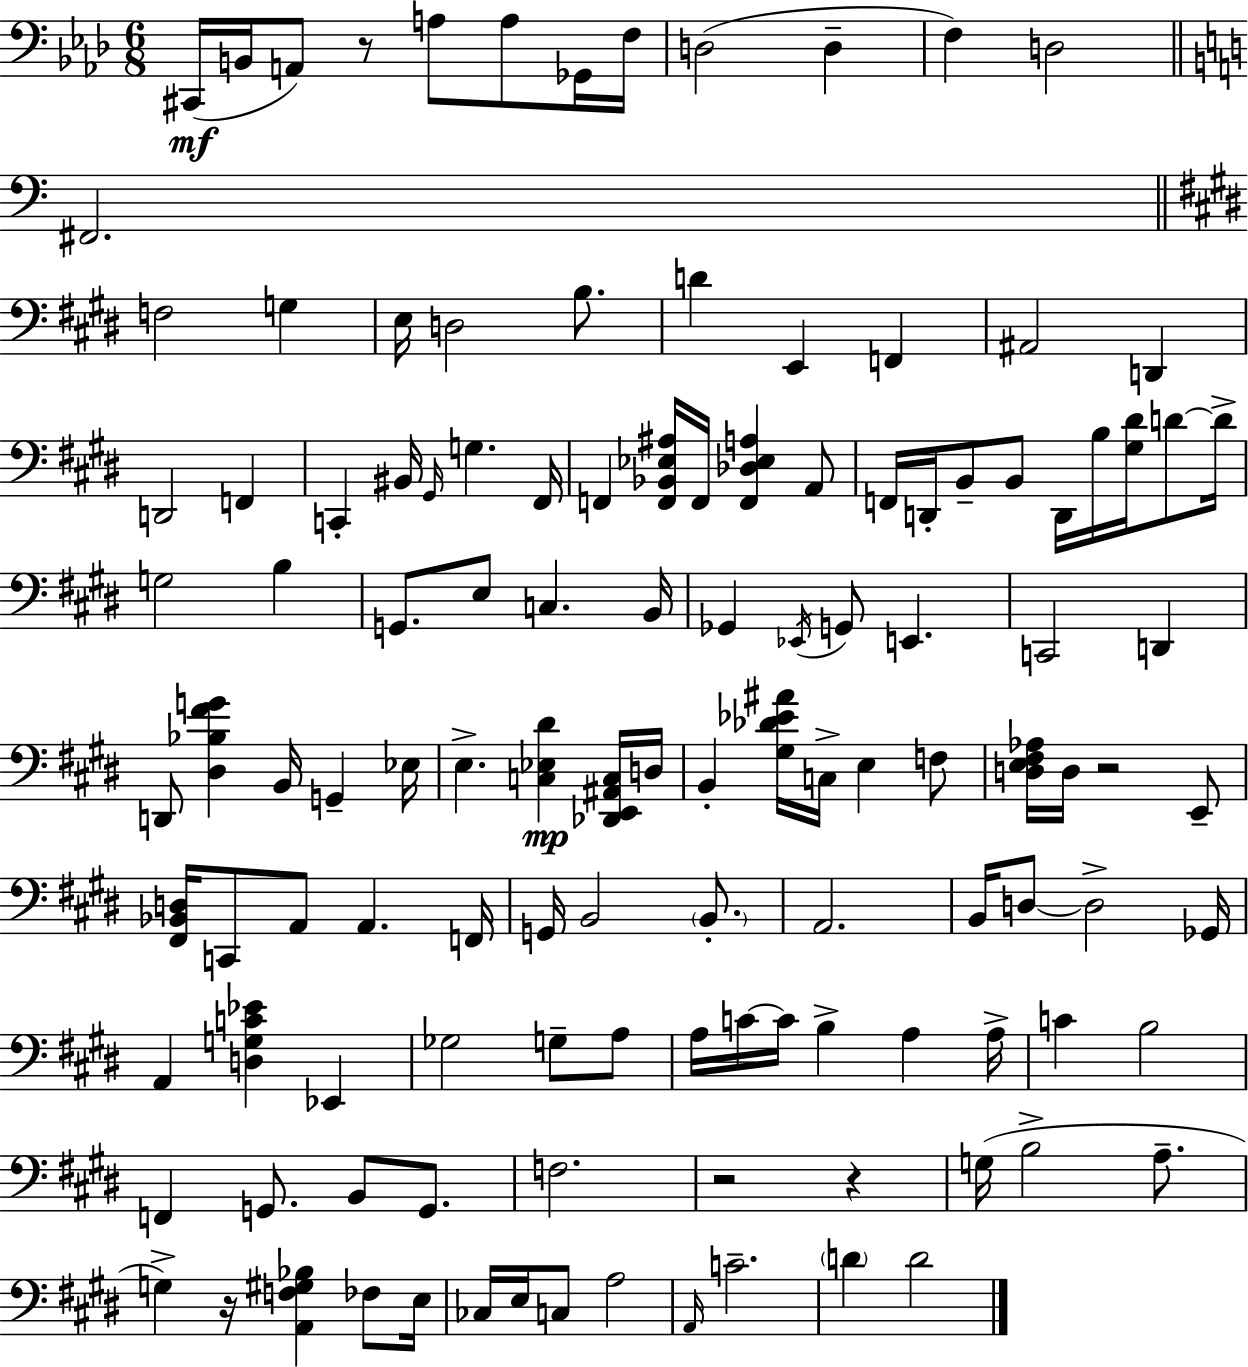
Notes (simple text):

C#2/s B2/s A2/e R/e A3/e A3/e Gb2/s F3/s D3/h D3/q F3/q D3/h F#2/h. F3/h G3/q E3/s D3/h B3/e. D4/q E2/q F2/q A#2/h D2/q D2/h F2/q C2/q B#2/s {G#2/s} G3/q. F#2/s F2/q [F2,Bb2,Eb3,A#3]/s F2/s [F2,Db3,Eb3,A3]/q A2/e F2/s D2/s B2/e B2/e D2/s B3/s [G#3,D#4]/s D4/e D4/s G3/h B3/q G2/e. E3/e C3/q. B2/s Gb2/q {Eb2/s} G2/e E2/q. C2/h D2/q D2/e [D#3,Bb3,F#4,G4]/q B2/s G2/q Eb3/s E3/q. [C3,Eb3,D#4]/q [Db2,E2,A#2,C3]/s D3/s B2/q [G#3,Db4,Eb4,A#4]/s C3/s E3/q F3/e [D3,E3,F#3,Ab3]/s D3/s R/h E2/e [F#2,Bb2,D3]/s C2/e A2/e A2/q. F2/s G2/s B2/h B2/e. A2/h. B2/s D3/e D3/h Gb2/s A2/q [D3,G3,C4,Eb4]/q Eb2/q Gb3/h G3/e A3/e A3/s C4/s C4/s B3/q A3/q A3/s C4/q B3/h F2/q G2/e. B2/e G2/e. F3/h. R/h R/q G3/s B3/h A3/e. G3/q R/s [A2,F3,G#3,Bb3]/q Fb3/e E3/s Cb3/s E3/s C3/e A3/h {A2/s} C4/h. D4/q D4/h